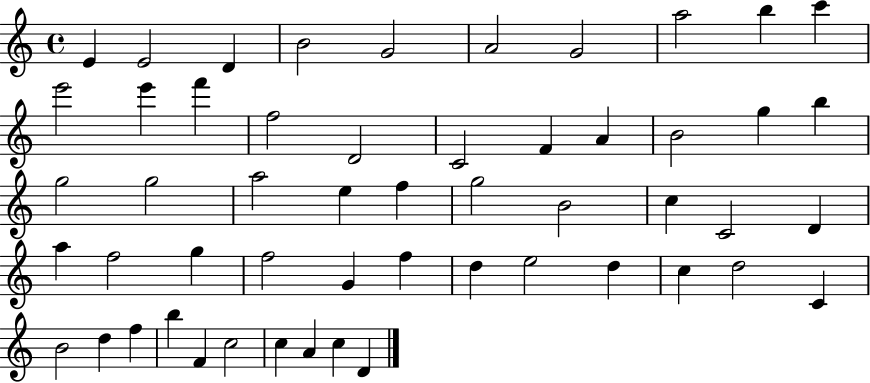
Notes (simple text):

E4/q E4/h D4/q B4/h G4/h A4/h G4/h A5/h B5/q C6/q E6/h E6/q F6/q F5/h D4/h C4/h F4/q A4/q B4/h G5/q B5/q G5/h G5/h A5/h E5/q F5/q G5/h B4/h C5/q C4/h D4/q A5/q F5/h G5/q F5/h G4/q F5/q D5/q E5/h D5/q C5/q D5/h C4/q B4/h D5/q F5/q B5/q F4/q C5/h C5/q A4/q C5/q D4/q